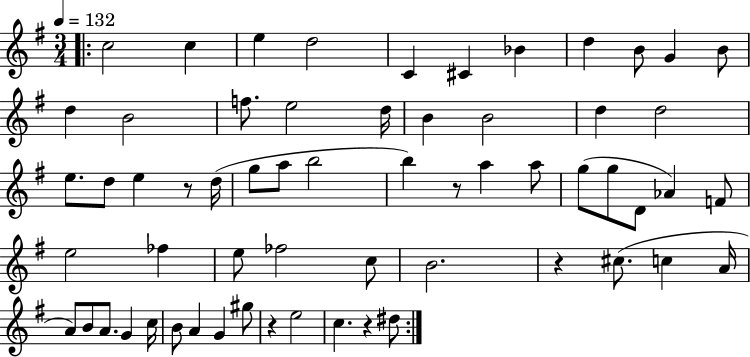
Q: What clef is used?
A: treble